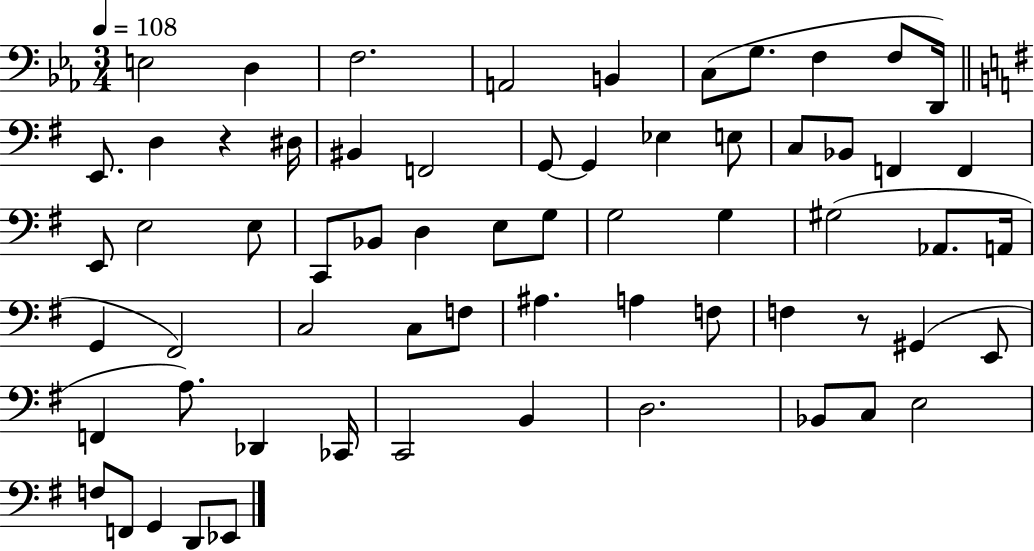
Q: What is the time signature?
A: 3/4